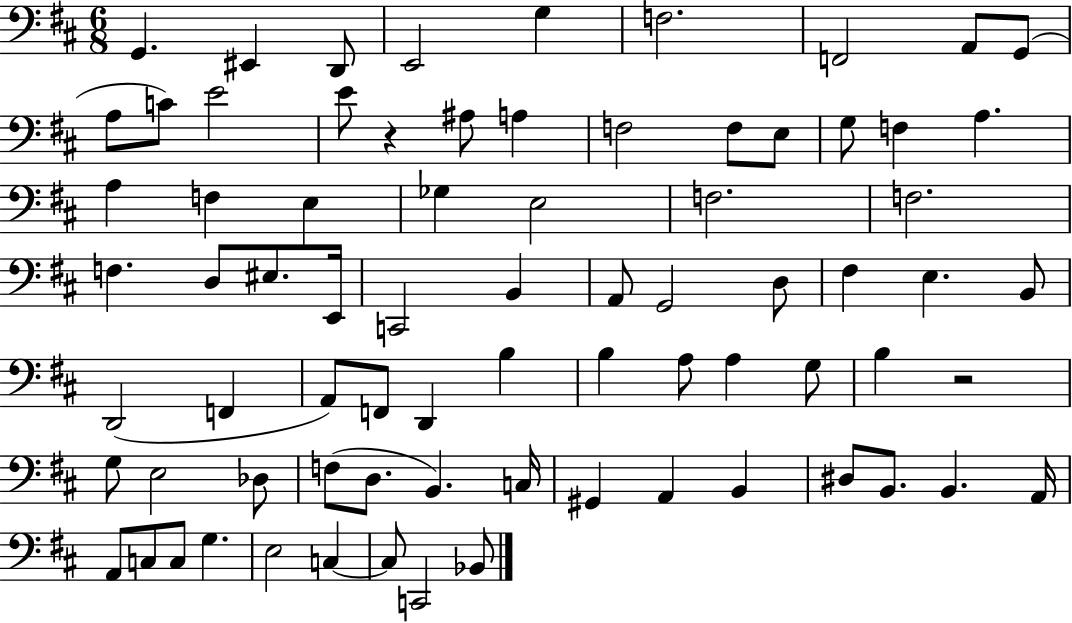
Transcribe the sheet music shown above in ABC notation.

X:1
T:
M:6/8
L:1/8
K:D clef=bass
G,,3 ^E,,2 D,, | E,,4 G,2 | =F,6 | =F,,4 A,, (G,, |
A, =C) E4 | E z2 ^A, =A,2 | =F,4 =F, E, | G, =F,2 A,3 |
A,2 =F,2 E,2 | _G,2 E,4 | =F,6 | =F,6 |
=F,3 D, ^E,3/2 =E,,/2 | =C,,4 B,,2 | A,, G,,4 D, | F,2 E,3 B,, |
(D,,4 =F,,2 | A,,) =F,, D,,2 B,2 | B,2 A, A,2 G, | B,2 z4 |
G, E,4 _D, | (=F, D,3/2 B,,3) =C,/2 | ^G,,2 A,,2 B,,2 | ^D, B,,3/2 B,,3 A,,/2 |
A,, =C, =C, G,3 | E,4 =C,2- | =C, =C,,4 _B,, |]